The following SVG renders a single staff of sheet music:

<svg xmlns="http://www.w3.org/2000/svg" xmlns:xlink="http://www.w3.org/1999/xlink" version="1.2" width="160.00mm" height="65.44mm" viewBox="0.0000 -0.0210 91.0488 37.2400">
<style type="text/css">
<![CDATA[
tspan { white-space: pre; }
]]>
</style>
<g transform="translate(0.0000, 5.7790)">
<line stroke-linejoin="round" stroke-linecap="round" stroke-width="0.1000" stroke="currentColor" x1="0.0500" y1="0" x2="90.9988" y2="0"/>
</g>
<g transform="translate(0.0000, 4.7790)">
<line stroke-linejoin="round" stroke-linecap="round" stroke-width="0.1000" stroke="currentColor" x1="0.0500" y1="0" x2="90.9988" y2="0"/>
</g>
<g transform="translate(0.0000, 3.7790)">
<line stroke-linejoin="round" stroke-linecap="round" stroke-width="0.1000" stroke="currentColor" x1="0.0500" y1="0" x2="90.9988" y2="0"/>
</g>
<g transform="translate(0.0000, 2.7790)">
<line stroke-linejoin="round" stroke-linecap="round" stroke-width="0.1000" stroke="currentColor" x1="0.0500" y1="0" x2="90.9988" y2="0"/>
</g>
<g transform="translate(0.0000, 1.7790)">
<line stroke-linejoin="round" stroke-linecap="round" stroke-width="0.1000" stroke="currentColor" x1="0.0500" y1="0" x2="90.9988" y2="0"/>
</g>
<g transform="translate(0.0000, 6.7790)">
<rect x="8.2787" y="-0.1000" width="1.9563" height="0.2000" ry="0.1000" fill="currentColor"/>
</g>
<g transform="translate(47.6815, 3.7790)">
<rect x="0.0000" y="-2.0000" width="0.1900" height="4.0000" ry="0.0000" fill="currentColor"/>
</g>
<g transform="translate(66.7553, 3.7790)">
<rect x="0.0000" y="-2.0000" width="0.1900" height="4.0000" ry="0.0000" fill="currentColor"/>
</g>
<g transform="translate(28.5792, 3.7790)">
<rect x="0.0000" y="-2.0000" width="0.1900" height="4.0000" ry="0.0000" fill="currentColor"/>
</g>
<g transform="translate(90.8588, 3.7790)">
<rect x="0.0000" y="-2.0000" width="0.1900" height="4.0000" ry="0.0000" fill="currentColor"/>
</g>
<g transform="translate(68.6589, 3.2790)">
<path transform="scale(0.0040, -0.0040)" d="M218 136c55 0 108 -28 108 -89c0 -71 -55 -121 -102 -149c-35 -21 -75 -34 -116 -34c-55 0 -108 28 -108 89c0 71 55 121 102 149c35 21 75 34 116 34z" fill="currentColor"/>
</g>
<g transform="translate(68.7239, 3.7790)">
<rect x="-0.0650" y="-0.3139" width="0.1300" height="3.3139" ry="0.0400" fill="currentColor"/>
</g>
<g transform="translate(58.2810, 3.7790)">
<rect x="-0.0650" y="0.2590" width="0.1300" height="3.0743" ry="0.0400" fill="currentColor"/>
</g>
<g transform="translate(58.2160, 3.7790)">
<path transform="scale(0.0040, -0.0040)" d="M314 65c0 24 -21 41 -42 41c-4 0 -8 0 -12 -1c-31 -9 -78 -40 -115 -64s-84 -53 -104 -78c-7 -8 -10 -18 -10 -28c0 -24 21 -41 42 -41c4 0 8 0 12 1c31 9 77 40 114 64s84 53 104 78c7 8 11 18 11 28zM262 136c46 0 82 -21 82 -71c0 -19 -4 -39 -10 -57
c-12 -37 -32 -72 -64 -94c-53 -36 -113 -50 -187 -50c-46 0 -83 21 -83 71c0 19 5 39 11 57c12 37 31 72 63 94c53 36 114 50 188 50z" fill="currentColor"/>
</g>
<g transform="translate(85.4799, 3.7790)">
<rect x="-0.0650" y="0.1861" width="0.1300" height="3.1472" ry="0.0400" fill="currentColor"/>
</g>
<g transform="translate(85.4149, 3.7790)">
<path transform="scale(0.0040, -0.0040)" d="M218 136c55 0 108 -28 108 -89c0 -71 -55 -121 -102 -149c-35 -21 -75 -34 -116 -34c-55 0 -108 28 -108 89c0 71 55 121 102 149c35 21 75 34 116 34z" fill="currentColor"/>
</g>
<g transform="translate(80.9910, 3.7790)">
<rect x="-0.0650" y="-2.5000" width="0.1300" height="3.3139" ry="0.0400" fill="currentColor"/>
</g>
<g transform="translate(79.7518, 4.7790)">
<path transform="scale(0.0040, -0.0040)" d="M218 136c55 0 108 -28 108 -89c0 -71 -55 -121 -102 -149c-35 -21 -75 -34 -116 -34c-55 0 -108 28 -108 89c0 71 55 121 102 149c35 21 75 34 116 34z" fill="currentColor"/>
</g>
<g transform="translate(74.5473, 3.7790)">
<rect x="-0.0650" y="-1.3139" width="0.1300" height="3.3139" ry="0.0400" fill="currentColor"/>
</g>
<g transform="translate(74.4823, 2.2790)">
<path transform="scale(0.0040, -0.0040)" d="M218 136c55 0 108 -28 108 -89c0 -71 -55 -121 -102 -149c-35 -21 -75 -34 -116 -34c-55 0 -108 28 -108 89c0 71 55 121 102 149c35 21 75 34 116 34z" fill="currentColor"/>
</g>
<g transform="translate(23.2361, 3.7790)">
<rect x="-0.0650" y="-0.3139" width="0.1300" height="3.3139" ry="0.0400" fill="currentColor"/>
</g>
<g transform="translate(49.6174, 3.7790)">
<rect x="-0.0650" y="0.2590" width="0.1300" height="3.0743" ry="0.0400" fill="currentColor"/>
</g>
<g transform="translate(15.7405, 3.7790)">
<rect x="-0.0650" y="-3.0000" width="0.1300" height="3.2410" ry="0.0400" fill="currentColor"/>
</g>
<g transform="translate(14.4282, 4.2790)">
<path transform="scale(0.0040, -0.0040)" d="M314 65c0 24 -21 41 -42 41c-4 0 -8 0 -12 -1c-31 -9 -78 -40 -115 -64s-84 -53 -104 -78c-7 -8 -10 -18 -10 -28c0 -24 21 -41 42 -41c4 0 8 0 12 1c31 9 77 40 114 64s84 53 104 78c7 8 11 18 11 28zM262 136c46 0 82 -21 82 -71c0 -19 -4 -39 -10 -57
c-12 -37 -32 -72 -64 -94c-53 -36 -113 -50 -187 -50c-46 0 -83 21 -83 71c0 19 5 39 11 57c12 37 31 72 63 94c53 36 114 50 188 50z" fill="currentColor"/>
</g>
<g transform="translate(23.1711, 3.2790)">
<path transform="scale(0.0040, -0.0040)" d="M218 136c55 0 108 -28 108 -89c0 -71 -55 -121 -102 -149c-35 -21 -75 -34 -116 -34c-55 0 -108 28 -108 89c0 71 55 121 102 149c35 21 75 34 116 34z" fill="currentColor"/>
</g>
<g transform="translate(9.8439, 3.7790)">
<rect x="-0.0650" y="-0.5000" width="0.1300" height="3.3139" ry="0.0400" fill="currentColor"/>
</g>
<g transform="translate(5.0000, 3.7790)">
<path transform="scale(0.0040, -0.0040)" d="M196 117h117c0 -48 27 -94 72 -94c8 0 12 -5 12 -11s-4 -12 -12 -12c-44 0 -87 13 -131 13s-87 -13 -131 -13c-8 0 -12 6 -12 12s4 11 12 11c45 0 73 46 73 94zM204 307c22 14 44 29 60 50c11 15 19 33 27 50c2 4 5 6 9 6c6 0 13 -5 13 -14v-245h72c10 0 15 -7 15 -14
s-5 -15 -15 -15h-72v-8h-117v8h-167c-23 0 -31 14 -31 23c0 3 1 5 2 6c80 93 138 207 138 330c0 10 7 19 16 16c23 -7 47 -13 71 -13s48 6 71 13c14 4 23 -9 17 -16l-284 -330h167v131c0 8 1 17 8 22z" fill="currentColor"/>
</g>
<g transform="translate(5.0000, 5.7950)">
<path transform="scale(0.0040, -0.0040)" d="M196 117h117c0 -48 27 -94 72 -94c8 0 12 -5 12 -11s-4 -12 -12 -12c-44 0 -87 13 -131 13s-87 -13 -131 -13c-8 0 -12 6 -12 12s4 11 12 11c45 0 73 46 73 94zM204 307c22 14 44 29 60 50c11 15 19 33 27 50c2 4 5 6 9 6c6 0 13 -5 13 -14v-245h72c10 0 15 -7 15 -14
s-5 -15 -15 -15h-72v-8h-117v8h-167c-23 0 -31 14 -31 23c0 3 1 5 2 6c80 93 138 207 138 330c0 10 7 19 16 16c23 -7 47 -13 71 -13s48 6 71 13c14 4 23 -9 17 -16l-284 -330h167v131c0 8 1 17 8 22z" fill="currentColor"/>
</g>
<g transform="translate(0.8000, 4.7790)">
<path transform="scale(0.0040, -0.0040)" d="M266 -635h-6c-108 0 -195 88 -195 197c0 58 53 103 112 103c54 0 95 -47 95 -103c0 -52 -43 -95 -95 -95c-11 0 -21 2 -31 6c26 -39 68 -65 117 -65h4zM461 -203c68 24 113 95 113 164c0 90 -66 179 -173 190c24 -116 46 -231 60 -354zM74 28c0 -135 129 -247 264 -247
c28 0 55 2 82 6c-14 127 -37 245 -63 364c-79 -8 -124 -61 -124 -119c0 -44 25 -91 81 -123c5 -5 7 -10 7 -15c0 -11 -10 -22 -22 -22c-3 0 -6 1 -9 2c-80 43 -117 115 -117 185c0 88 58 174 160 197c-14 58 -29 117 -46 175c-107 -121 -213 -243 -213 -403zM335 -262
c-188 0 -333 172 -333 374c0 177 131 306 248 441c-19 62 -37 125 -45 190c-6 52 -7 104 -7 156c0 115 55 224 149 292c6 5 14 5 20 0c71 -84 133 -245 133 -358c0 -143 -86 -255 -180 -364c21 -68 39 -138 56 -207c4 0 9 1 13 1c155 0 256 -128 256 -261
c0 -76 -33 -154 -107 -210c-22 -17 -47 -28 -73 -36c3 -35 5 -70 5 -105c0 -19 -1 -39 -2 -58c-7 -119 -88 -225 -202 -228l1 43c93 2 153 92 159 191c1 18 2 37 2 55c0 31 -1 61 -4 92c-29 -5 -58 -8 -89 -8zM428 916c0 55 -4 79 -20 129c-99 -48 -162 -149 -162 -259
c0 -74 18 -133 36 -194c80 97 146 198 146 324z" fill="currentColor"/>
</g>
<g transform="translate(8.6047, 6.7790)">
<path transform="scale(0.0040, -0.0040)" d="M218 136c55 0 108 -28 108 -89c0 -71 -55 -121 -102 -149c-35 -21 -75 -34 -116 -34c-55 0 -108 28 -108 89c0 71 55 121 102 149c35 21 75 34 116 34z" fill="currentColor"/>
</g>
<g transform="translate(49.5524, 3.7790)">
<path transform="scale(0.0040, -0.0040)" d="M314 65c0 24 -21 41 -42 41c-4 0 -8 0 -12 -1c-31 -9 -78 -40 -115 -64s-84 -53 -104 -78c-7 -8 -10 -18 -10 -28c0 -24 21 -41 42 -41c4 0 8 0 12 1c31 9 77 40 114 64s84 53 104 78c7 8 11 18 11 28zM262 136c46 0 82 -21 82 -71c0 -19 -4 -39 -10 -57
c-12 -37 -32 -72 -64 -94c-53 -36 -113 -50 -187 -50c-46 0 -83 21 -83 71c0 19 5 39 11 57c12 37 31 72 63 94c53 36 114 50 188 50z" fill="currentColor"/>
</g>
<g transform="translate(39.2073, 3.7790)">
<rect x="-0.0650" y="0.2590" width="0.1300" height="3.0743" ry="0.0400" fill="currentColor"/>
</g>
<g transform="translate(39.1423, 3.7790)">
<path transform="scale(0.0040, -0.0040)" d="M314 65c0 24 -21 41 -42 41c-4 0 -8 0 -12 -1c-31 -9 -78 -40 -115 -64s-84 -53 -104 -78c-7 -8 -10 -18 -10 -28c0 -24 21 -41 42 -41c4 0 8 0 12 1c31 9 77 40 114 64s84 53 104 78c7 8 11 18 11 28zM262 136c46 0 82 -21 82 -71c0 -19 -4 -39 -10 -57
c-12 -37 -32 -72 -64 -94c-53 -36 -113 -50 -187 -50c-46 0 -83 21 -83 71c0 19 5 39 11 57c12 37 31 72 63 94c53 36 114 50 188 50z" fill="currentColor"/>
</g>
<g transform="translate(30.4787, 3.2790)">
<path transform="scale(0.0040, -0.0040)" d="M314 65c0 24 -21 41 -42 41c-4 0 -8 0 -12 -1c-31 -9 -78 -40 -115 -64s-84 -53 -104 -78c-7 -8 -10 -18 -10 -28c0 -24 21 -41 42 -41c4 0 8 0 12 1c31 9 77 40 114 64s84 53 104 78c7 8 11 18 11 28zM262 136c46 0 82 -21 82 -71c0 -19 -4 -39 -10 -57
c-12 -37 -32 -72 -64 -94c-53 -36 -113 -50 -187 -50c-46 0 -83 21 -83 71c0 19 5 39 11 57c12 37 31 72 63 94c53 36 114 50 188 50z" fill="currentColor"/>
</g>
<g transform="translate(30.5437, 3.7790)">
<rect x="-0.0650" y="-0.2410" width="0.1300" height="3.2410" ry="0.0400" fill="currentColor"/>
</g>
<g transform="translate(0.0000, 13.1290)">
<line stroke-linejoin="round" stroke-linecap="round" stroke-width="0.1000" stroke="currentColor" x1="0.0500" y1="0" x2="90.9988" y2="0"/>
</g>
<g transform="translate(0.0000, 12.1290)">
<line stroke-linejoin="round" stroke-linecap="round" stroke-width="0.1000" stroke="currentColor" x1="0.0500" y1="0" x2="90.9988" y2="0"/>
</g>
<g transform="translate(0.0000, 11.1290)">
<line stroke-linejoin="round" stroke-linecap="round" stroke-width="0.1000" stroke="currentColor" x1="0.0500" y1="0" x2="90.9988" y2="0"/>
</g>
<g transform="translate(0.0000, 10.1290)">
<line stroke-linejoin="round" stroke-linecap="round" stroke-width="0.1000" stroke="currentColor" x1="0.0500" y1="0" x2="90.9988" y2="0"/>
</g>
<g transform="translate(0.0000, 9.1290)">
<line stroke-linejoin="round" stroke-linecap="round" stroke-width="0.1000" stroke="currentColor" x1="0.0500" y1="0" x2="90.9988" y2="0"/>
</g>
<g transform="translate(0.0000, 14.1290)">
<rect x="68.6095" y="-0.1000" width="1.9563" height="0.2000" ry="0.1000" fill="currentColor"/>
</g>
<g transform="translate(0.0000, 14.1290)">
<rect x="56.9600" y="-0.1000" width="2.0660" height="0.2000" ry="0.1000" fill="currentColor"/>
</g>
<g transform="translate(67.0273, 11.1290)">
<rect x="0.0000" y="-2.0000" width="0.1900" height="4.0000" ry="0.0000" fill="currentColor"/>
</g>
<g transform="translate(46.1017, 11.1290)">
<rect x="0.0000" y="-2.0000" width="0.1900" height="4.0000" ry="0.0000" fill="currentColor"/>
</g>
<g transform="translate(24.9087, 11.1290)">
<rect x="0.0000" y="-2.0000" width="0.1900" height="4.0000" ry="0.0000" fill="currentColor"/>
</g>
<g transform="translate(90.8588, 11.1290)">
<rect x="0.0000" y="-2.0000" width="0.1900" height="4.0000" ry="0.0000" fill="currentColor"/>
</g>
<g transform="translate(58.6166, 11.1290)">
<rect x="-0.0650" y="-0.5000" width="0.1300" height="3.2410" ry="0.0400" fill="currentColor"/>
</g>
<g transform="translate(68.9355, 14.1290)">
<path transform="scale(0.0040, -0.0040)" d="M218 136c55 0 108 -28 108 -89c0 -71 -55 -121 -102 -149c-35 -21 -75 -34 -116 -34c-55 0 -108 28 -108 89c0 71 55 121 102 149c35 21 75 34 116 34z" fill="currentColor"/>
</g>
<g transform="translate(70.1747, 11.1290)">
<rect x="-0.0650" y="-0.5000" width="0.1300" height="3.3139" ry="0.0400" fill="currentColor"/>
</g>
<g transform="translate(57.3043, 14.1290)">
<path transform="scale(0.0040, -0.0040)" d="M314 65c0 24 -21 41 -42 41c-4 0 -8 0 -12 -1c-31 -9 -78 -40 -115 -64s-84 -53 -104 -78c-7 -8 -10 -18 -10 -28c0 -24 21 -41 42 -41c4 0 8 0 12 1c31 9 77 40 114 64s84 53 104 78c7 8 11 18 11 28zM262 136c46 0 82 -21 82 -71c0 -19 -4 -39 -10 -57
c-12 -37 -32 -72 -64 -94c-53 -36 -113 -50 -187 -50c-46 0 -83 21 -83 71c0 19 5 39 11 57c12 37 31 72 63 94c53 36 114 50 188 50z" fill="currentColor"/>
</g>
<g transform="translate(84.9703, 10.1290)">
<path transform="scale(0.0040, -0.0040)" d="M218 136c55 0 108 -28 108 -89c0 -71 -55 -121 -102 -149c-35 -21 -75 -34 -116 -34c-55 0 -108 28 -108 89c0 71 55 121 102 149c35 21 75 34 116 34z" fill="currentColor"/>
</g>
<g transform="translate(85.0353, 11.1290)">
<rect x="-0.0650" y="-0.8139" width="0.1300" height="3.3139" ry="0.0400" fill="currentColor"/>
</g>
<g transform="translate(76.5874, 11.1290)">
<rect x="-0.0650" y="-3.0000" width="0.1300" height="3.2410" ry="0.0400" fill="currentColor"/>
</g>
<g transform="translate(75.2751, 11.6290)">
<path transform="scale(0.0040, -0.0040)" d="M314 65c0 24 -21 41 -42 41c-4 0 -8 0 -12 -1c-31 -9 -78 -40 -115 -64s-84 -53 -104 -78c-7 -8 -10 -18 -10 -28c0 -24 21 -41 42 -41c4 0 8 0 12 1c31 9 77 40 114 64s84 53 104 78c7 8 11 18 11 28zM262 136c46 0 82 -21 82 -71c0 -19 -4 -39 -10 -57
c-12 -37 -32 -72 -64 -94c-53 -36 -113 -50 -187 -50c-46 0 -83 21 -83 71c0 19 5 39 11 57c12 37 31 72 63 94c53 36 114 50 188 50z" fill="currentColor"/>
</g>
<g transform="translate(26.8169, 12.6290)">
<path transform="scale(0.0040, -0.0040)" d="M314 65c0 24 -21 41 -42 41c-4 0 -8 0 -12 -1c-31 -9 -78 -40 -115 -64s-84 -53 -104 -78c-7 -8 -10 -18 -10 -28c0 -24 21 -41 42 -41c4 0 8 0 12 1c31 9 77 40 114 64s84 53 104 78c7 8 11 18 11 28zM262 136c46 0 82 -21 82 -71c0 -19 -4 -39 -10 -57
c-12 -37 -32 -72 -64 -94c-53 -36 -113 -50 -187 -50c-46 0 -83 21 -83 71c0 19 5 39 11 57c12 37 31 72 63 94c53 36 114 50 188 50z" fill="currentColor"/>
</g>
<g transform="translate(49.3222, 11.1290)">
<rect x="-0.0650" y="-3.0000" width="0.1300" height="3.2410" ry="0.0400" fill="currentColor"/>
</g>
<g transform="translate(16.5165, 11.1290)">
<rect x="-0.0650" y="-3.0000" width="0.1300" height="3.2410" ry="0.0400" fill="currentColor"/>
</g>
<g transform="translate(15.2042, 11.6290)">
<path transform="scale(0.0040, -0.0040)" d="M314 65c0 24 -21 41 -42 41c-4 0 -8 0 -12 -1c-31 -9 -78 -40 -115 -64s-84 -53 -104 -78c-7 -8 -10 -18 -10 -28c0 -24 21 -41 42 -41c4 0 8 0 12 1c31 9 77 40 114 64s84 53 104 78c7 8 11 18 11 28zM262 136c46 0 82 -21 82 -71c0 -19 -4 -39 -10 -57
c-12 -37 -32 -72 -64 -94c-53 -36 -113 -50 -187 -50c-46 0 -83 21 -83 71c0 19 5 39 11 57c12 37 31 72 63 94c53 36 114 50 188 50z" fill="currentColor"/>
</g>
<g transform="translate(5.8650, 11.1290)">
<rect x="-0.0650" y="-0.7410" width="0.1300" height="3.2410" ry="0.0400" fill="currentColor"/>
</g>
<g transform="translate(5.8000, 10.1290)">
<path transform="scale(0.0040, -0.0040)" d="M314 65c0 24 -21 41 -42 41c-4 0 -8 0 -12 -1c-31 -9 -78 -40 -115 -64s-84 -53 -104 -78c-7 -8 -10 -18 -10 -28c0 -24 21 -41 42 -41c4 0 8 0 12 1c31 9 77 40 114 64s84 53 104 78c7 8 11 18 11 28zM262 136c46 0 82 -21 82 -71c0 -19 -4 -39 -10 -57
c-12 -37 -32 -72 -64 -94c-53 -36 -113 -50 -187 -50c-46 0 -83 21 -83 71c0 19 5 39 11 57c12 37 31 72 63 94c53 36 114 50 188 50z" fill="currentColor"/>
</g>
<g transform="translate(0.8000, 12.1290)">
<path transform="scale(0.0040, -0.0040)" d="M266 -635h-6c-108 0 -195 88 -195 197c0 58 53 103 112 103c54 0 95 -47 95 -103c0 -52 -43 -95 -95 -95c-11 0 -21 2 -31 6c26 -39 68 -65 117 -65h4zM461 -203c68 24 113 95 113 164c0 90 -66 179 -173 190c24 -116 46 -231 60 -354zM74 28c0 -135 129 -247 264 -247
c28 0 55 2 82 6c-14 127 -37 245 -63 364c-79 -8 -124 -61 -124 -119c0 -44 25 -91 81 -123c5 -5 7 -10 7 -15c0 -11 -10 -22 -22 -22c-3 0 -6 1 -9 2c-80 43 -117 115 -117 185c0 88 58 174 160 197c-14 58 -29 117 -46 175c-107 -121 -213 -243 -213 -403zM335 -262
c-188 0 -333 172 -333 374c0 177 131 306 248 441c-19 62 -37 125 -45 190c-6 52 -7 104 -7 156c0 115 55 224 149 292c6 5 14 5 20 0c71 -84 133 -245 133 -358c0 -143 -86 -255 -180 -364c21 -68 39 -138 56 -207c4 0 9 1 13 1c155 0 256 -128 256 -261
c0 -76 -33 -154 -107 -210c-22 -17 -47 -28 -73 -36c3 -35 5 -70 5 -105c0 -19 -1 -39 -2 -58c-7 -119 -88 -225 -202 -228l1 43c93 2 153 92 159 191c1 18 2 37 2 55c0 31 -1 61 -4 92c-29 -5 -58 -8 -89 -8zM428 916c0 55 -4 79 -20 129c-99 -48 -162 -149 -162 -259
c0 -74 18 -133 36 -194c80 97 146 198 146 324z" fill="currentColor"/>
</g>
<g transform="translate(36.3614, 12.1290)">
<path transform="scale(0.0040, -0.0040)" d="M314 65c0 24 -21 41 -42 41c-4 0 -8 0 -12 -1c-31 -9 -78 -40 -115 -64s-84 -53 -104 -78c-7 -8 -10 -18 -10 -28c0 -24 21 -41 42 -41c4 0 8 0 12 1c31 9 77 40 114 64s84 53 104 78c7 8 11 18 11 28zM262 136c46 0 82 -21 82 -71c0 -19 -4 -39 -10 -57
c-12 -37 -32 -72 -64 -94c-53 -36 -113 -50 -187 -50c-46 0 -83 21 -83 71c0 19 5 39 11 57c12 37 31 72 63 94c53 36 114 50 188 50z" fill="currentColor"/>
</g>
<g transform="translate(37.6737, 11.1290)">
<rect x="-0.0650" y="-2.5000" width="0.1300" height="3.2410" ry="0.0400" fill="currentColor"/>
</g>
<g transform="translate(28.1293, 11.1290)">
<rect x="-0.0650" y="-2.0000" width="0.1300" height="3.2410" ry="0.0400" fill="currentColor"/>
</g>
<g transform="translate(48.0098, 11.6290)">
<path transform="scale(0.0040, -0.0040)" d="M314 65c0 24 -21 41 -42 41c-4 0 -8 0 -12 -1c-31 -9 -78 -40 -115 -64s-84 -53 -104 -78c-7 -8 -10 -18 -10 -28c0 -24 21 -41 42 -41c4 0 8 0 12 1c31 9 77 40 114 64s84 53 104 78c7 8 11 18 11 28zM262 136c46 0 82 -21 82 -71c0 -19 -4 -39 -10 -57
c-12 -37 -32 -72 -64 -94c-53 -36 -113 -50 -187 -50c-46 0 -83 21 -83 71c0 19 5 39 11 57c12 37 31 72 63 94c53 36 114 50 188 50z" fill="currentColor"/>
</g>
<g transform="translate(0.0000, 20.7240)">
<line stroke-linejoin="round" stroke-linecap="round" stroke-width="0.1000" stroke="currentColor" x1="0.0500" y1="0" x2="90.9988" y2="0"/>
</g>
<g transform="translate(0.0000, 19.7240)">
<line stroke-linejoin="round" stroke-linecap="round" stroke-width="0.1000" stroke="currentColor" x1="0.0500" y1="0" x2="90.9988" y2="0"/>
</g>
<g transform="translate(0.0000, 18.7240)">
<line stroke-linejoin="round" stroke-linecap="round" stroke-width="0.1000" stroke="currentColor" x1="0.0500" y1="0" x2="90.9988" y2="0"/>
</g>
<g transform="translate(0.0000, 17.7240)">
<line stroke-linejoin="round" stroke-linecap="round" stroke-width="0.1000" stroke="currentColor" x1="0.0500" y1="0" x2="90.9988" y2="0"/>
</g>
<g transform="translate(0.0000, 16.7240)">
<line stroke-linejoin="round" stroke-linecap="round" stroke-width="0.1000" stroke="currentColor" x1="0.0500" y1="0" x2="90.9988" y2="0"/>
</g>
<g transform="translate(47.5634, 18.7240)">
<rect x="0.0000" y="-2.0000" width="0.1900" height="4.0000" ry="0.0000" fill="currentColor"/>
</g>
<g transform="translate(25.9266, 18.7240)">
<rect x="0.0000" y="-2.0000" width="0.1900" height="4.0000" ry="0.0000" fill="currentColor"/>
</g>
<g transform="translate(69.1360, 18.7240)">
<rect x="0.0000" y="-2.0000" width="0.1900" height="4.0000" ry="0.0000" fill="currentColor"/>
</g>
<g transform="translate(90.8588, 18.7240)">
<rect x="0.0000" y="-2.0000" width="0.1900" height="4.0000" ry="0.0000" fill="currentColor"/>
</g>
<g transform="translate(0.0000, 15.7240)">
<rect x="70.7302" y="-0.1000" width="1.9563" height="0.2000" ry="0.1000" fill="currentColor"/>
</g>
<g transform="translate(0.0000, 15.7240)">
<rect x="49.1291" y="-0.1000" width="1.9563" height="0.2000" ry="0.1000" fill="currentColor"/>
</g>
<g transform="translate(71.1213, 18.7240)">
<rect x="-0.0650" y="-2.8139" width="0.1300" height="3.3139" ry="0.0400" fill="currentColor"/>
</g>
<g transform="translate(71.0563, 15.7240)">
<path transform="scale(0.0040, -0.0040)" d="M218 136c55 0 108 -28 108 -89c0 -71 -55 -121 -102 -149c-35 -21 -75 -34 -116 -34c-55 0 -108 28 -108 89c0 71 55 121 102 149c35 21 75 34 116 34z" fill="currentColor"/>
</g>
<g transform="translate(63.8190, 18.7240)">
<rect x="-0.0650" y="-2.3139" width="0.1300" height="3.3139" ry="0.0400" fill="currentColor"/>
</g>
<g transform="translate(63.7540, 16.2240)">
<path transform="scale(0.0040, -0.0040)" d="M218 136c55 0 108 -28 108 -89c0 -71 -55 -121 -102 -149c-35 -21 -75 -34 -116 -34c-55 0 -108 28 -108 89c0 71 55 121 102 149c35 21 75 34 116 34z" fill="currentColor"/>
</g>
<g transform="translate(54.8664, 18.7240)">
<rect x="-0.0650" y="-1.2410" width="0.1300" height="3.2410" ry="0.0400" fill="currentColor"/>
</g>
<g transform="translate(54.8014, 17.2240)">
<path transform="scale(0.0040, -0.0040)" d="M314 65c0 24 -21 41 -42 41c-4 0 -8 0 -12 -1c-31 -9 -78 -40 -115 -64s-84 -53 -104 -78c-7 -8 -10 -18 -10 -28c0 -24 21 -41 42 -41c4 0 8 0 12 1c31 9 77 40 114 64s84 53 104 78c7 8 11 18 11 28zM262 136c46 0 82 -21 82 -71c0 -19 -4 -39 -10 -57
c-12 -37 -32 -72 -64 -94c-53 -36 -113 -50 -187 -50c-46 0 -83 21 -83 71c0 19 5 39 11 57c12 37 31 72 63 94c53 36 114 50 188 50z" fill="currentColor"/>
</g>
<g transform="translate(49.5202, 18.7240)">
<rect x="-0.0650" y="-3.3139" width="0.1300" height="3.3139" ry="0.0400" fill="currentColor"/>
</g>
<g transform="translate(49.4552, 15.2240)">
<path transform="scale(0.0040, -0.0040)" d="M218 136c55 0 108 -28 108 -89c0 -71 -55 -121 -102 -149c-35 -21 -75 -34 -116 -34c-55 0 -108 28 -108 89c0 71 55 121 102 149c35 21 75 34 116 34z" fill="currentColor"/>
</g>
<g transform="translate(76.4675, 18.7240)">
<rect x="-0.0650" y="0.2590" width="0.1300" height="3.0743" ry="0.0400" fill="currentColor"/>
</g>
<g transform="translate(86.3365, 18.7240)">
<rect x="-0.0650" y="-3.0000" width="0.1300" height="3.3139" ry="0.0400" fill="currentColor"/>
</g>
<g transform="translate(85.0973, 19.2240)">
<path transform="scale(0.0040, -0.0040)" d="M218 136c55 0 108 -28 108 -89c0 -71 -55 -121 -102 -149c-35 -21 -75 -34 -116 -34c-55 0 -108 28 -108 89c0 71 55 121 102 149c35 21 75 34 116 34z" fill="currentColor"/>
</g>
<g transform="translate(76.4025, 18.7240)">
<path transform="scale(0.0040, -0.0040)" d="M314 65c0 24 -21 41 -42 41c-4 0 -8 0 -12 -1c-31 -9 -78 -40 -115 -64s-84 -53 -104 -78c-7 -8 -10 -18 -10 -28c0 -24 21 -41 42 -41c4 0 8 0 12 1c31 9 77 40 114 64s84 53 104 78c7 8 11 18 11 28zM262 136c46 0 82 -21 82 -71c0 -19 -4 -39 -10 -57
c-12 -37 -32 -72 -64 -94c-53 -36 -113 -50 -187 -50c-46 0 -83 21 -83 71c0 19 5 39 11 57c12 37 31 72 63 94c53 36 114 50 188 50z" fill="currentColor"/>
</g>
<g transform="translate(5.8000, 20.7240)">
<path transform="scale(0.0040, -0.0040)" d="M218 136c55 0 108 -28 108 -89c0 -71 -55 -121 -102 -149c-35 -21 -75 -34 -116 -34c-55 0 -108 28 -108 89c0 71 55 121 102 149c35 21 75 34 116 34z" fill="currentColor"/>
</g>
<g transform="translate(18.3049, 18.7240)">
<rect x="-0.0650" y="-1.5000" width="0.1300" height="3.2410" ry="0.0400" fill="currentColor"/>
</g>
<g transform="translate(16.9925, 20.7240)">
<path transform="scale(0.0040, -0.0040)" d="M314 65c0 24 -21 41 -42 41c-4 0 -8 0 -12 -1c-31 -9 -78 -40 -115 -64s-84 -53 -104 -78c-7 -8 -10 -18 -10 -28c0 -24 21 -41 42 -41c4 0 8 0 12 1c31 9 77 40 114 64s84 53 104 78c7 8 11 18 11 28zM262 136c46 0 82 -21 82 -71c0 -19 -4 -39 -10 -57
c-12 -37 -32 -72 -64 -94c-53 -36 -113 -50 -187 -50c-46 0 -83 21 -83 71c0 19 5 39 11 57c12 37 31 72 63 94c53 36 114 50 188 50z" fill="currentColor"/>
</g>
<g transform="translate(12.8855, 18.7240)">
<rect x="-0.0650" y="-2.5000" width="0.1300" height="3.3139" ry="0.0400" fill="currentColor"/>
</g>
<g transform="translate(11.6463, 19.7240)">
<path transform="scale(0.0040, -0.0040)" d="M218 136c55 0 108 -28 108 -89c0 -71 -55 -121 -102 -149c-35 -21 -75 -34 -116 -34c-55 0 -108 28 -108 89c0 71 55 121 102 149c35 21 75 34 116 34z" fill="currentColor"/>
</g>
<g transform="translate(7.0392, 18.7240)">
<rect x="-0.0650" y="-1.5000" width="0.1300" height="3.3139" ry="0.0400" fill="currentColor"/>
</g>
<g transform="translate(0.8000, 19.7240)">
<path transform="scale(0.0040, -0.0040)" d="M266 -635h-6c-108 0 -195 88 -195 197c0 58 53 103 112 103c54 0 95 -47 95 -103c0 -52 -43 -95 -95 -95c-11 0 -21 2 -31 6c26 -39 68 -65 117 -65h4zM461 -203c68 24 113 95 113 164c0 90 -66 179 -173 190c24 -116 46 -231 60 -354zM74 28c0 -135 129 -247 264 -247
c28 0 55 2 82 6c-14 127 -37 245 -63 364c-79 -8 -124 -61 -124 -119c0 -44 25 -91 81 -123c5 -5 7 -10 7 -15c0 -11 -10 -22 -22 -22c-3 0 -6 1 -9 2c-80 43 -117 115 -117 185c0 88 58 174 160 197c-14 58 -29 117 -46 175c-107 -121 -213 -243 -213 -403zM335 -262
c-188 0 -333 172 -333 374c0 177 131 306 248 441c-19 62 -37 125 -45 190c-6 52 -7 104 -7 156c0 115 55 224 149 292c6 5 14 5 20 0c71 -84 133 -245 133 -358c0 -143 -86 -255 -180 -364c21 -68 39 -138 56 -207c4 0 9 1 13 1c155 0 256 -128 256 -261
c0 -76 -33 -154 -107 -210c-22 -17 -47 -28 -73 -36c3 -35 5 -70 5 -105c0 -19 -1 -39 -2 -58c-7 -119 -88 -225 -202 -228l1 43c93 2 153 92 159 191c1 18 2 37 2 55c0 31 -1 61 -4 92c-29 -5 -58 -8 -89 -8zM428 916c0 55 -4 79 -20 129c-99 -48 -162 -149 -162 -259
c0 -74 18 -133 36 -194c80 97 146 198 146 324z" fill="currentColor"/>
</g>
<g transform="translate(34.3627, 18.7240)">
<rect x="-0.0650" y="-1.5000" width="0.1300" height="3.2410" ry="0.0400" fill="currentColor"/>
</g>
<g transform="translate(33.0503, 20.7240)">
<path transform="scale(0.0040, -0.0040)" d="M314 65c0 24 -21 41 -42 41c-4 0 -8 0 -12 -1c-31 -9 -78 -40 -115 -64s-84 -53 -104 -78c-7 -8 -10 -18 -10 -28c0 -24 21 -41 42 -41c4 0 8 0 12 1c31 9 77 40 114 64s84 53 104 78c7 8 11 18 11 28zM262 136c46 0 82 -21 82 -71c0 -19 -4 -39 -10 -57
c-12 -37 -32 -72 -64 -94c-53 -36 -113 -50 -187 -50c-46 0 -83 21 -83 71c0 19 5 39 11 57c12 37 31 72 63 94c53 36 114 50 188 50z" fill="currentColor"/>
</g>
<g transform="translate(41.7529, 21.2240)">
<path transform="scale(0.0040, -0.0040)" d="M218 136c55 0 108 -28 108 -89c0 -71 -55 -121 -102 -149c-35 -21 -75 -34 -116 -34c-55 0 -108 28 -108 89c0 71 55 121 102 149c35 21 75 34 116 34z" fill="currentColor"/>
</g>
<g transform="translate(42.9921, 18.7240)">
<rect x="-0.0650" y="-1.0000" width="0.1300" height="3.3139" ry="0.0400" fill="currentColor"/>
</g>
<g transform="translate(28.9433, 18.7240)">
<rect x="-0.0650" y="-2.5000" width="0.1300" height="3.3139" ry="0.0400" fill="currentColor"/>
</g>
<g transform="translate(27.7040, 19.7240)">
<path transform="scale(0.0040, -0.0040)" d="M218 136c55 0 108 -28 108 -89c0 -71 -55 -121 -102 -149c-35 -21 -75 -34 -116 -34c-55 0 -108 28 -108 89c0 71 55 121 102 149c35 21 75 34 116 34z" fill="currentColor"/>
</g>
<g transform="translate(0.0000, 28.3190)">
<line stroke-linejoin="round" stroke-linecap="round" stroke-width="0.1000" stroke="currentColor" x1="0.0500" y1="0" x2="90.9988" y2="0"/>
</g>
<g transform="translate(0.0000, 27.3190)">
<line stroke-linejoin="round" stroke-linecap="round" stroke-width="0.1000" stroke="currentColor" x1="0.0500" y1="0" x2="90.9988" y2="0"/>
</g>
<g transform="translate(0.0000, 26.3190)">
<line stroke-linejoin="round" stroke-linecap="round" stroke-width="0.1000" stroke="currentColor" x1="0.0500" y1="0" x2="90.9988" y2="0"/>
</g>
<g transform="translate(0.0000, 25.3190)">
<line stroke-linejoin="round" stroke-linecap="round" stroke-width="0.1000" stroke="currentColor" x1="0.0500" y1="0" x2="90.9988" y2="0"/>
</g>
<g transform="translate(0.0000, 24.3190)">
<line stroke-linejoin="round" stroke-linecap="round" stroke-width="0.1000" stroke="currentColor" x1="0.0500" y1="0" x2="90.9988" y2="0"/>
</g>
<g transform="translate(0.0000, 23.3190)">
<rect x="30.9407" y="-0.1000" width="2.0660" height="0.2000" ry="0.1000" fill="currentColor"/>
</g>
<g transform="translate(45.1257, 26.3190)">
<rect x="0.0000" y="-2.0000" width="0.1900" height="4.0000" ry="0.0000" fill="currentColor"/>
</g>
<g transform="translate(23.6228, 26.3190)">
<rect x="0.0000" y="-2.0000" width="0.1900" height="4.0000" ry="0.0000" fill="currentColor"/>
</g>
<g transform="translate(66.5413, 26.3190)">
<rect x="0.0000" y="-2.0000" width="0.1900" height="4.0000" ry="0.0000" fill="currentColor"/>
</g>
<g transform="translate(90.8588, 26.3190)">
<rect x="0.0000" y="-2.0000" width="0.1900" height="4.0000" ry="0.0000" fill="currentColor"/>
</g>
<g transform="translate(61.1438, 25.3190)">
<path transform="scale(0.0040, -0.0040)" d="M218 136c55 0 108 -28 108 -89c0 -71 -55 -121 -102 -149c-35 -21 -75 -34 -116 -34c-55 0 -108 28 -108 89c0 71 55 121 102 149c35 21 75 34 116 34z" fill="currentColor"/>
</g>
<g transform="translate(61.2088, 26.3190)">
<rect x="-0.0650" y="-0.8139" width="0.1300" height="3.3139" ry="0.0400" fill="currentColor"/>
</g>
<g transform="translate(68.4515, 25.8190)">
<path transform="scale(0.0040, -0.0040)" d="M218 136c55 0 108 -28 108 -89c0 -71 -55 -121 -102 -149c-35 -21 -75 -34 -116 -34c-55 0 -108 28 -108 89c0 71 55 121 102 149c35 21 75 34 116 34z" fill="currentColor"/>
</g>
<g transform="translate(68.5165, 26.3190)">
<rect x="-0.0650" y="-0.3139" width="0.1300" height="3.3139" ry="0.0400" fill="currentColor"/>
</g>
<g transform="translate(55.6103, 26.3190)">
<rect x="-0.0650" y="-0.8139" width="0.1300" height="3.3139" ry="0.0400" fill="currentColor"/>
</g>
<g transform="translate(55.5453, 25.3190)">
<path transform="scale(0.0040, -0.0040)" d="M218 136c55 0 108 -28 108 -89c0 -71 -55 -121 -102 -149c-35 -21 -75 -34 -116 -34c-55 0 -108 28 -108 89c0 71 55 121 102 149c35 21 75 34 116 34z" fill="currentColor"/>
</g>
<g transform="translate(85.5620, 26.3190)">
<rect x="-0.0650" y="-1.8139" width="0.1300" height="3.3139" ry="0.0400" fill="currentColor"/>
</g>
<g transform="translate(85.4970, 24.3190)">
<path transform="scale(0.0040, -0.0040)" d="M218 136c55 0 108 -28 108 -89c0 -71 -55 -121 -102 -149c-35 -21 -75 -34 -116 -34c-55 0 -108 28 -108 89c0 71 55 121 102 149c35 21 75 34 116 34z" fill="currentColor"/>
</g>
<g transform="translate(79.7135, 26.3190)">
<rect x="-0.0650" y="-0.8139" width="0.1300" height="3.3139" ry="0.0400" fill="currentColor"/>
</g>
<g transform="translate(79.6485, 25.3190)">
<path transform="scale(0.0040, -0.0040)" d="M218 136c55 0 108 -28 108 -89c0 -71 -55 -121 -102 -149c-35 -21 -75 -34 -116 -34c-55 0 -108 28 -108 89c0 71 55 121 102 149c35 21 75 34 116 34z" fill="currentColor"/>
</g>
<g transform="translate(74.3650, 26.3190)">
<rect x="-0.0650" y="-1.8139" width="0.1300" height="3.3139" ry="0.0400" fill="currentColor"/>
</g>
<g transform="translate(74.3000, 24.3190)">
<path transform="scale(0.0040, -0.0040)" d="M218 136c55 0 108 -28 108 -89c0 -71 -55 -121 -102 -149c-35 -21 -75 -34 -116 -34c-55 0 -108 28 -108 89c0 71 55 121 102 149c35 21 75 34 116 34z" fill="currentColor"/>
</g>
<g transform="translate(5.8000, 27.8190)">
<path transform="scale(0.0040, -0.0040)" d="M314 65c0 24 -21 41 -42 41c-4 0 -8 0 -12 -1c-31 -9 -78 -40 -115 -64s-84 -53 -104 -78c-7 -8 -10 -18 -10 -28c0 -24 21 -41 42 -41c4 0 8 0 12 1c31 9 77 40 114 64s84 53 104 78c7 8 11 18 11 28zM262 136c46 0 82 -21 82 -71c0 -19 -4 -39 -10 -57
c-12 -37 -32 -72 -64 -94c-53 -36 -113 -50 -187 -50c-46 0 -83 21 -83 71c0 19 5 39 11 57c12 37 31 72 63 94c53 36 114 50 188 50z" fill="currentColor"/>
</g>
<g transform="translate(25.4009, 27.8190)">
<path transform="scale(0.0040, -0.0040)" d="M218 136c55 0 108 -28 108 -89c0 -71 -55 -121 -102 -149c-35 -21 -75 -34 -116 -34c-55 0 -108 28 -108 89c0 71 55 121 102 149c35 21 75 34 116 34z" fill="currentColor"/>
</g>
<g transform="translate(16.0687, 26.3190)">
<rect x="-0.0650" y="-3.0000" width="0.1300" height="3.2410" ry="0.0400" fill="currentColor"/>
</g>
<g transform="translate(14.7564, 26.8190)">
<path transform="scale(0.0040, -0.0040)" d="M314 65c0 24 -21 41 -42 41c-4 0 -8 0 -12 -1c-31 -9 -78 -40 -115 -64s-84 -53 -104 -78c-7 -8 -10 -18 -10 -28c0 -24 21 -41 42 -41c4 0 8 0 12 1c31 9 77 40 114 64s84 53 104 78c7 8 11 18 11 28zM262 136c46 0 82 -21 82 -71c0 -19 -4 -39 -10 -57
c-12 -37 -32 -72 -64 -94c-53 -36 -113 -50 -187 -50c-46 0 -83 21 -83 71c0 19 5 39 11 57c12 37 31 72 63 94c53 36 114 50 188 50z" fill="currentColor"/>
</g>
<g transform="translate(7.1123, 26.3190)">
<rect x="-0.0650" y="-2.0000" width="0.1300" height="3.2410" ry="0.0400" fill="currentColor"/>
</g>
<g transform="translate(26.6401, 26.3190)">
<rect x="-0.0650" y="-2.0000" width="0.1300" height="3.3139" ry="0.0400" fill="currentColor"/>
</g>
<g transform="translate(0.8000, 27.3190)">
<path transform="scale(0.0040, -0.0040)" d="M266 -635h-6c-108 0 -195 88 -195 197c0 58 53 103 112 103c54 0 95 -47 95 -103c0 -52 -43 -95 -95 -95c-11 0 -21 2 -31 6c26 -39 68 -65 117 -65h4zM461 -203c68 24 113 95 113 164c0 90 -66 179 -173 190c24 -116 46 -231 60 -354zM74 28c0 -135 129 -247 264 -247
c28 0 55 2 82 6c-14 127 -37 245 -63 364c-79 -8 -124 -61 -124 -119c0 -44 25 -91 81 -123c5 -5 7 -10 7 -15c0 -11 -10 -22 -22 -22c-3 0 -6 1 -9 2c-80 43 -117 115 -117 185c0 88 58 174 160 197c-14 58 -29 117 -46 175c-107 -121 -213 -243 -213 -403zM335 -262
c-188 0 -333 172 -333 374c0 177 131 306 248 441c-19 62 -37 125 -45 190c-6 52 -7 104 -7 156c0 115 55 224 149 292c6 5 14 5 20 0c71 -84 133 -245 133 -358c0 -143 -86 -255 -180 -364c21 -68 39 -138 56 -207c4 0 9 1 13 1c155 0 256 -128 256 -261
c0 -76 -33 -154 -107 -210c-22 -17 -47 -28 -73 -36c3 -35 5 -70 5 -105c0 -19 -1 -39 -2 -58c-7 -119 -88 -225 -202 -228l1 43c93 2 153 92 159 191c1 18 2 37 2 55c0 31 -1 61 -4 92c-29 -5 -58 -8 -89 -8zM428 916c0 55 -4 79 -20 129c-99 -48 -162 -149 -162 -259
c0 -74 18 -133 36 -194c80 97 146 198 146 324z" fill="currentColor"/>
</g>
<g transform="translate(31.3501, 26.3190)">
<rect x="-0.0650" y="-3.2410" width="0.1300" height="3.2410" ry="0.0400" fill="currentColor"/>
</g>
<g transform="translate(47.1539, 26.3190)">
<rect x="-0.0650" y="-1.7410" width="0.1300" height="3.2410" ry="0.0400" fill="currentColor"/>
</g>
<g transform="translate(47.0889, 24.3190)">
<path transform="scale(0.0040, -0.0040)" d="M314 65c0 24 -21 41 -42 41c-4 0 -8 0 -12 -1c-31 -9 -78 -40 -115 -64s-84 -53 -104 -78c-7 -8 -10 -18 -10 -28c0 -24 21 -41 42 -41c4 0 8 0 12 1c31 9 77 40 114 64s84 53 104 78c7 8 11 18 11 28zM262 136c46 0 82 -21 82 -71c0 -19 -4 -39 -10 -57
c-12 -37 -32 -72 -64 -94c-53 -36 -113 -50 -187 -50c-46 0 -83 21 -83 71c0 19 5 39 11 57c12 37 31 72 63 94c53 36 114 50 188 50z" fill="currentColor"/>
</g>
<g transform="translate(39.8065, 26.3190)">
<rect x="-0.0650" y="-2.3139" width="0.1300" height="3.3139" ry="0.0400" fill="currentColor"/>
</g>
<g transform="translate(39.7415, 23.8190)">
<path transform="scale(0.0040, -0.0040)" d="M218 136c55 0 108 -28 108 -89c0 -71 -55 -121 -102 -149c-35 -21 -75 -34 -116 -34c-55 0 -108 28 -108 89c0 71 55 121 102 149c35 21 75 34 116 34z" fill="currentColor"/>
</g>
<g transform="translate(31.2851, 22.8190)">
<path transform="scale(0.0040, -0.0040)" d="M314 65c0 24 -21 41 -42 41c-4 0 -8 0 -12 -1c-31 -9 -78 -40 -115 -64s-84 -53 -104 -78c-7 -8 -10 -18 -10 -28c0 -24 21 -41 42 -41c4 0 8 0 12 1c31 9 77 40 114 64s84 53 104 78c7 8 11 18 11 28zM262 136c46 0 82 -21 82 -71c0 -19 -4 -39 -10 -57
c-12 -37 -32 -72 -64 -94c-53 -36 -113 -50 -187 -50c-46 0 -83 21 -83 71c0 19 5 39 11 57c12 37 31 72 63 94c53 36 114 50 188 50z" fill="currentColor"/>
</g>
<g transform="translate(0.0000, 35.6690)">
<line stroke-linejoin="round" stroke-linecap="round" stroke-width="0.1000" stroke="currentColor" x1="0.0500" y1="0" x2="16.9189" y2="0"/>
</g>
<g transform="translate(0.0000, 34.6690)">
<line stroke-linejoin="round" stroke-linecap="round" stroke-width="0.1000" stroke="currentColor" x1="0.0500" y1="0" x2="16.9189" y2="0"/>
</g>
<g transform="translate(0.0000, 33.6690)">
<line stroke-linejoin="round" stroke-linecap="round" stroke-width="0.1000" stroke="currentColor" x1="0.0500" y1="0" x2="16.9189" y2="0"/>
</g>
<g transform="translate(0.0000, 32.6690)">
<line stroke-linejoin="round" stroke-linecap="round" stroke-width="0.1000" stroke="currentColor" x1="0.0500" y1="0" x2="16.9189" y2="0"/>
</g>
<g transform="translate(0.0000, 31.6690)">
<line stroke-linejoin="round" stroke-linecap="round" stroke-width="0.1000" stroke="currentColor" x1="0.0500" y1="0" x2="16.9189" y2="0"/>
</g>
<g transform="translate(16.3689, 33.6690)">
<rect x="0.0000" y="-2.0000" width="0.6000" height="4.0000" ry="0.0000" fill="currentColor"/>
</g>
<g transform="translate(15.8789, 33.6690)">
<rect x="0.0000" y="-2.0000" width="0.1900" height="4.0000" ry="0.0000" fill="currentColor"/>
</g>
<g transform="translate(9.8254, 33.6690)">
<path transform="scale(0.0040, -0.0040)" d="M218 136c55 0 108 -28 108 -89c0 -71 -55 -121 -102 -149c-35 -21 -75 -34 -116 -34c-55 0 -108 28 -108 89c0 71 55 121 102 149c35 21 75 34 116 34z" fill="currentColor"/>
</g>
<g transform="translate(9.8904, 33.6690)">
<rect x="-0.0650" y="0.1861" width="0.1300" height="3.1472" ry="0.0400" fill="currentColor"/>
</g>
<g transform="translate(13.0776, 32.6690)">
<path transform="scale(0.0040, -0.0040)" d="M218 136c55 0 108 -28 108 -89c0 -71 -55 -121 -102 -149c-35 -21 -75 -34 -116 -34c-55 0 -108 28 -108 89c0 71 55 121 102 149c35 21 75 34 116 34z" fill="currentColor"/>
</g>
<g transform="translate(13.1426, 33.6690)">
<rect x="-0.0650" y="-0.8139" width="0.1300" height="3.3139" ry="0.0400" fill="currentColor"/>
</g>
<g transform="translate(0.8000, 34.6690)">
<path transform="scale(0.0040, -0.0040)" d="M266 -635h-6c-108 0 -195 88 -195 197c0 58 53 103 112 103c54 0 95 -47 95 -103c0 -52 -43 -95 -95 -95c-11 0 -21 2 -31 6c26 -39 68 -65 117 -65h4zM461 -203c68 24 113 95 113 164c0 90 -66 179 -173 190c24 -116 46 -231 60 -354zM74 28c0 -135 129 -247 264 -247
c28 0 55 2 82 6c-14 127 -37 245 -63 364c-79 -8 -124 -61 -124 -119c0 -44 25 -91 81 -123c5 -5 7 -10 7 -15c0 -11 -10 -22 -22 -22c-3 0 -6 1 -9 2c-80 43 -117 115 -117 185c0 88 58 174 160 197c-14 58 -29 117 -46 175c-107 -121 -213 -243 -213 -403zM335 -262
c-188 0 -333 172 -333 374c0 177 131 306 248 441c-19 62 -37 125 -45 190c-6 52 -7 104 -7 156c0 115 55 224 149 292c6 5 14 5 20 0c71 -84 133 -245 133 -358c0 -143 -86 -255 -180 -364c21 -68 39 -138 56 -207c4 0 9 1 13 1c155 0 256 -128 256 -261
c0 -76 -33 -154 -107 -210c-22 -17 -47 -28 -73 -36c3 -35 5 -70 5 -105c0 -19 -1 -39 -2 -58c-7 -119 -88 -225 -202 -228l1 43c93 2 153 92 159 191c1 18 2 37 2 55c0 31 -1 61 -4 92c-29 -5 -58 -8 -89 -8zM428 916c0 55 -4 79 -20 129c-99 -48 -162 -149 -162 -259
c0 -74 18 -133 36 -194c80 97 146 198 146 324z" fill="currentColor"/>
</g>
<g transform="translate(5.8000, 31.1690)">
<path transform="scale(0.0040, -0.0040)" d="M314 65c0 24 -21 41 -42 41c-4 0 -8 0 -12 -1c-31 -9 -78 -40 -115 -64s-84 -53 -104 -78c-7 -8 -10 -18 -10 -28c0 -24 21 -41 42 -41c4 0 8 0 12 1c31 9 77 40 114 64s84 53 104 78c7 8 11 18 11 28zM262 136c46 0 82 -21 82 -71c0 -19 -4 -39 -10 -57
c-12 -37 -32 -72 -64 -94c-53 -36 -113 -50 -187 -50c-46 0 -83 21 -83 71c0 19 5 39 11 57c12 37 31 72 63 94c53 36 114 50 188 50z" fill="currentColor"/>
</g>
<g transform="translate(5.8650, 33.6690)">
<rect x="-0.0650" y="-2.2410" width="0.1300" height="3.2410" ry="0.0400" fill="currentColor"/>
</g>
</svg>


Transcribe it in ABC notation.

X:1
T:
M:4/4
L:1/8
K:C
C2 A4 c2 | c4 B4 | B4 B4 | c2 e2 G2 B2 |
d4 A4 | F4 G4 | A4 C4 | C2 A4 d2 |
E2 G2 E4 | G2 E4 D2 | b2 e4 g2 | a2 B4 A2 |
F4 A4 | F2 b4 g2 | f4 d2 d2 | c2 f2 d2 f2 |
g4 B2 d2 |]